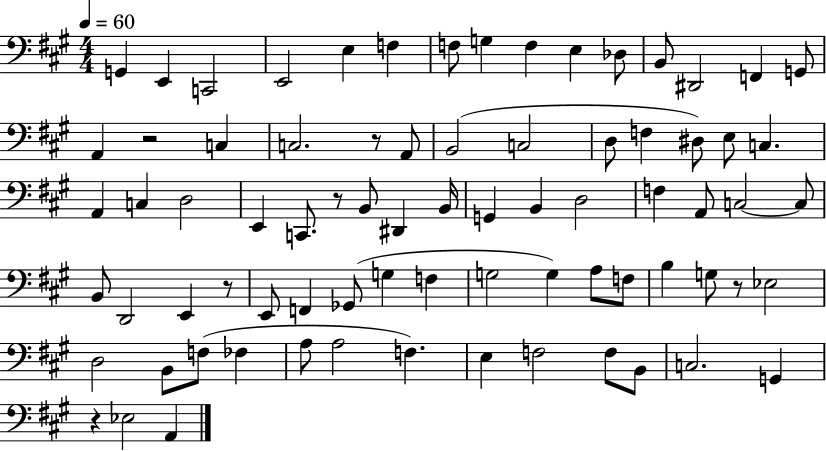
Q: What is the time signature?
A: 4/4